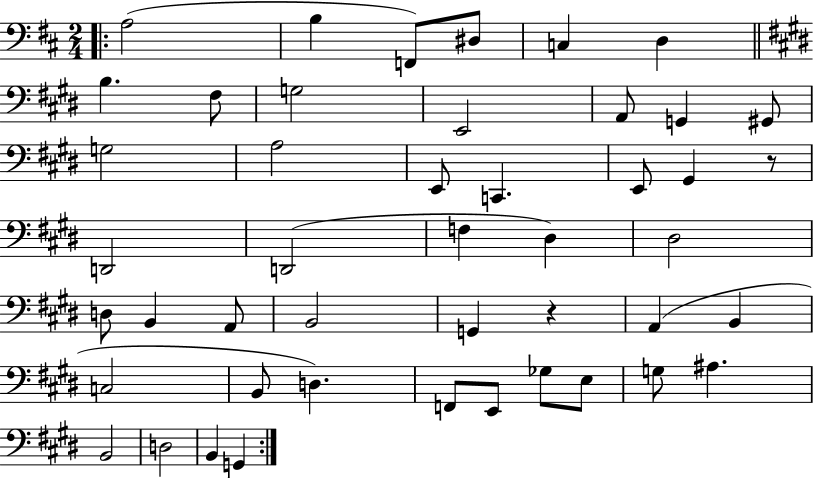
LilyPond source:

{
  \clef bass
  \numericTimeSignature
  \time 2/4
  \key d \major
  \repeat volta 2 { \bar ".|:" a2( | b4 f,8) dis8 | c4 d4 | \bar "||" \break \key e \major b4. fis8 | g2 | e,2 | a,8 g,4 gis,8 | \break g2 | a2 | e,8 c,4. | e,8 gis,4 r8 | \break d,2 | d,2( | f4 dis4) | dis2 | \break d8 b,4 a,8 | b,2 | g,4 r4 | a,4( b,4 | \break c2 | b,8 d4.) | f,8 e,8 ges8 e8 | g8 ais4. | \break b,2 | d2 | b,4 g,4 | }
}